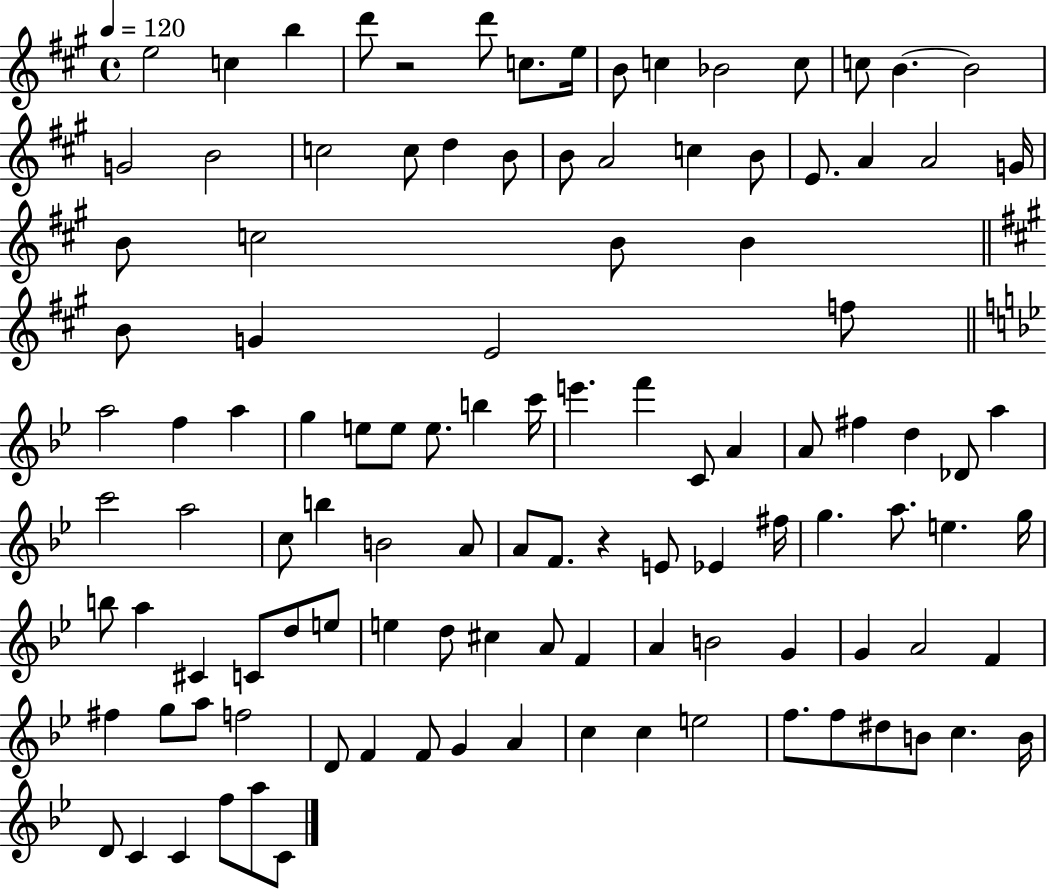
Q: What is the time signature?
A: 4/4